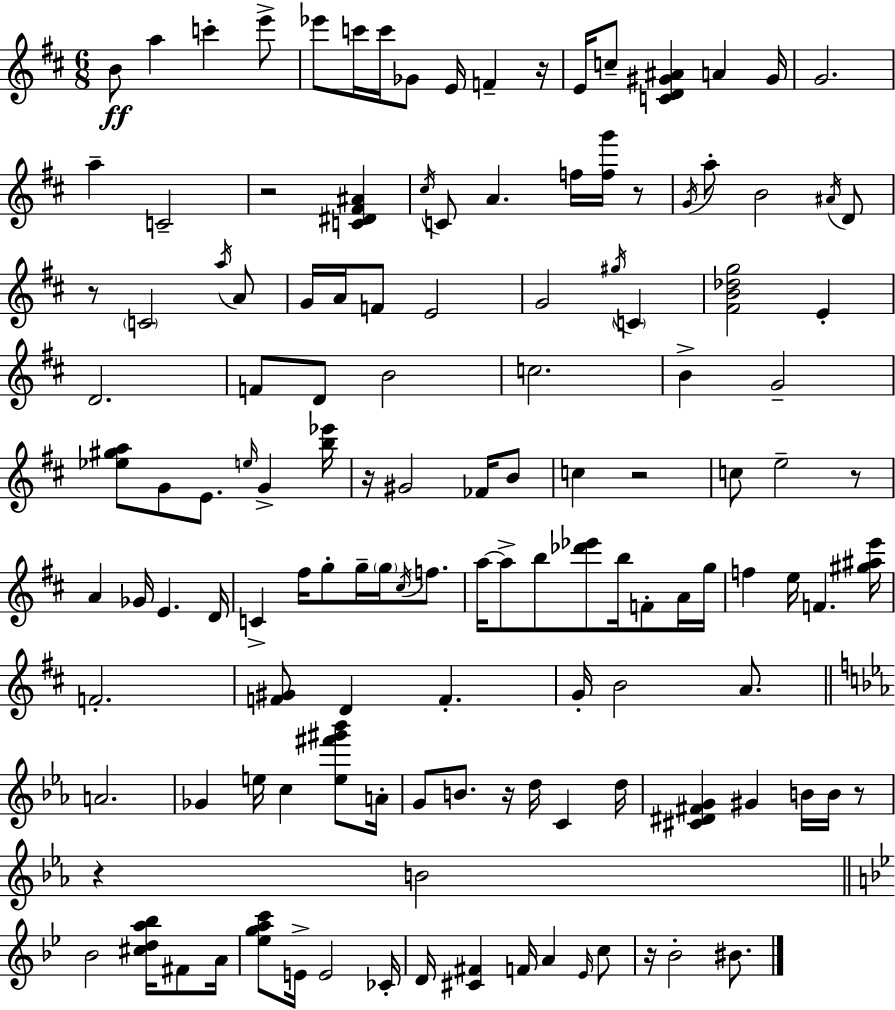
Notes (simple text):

B4/e A5/q C6/q E6/e Eb6/e C6/s C6/s Gb4/e E4/s F4/q R/s E4/s C5/e [C4,D4,G#4,A#4]/q A4/q G#4/s G4/h. A5/q C4/h R/h [C4,D#4,F#4,A#4]/q {C#5/s} C4/e A4/q. F5/s [F5,G6]/s R/e {G4/s} A5/e B4/h {A#4/s} D4/e R/e C4/h {A5/s} A4/e G4/s A4/s F4/e E4/h G4/h {G#5/s} C4/q [F#4,B4,Db5,G5]/h E4/q D4/h. F4/e D4/e B4/h C5/h. B4/q G4/h [Eb5,G#5,A5]/e G4/e E4/e. {E5/s} G4/q [B5,Eb6]/s R/s G#4/h Fb4/s B4/e C5/q R/h C5/e E5/h R/e A4/q Gb4/s E4/q. D4/s C4/q F#5/s G5/e G5/s G5/s {C#5/s} F5/e. A5/s A5/e B5/e [Db6,Eb6]/e B5/s F4/e A4/s G5/s F5/q E5/s F4/q. [G#5,A#5,E6]/s F4/h. [F4,G#4]/e D4/q F4/q. G4/s B4/h A4/e. A4/h. Gb4/q E5/s C5/q [E5,F#6,G#6,Bb6]/e A4/s G4/e B4/e. R/s D5/s C4/q D5/s [C#4,D#4,F#4,G4]/q G#4/q B4/s B4/s R/e R/q B4/h Bb4/h [C#5,D5,A5,Bb5]/s F#4/e A4/s [Eb5,G5,A5,C6]/e E4/s E4/h Cb4/s D4/s [C#4,F#4]/q F4/s A4/q {Eb4/s} C5/e R/s Bb4/h B#4/e.